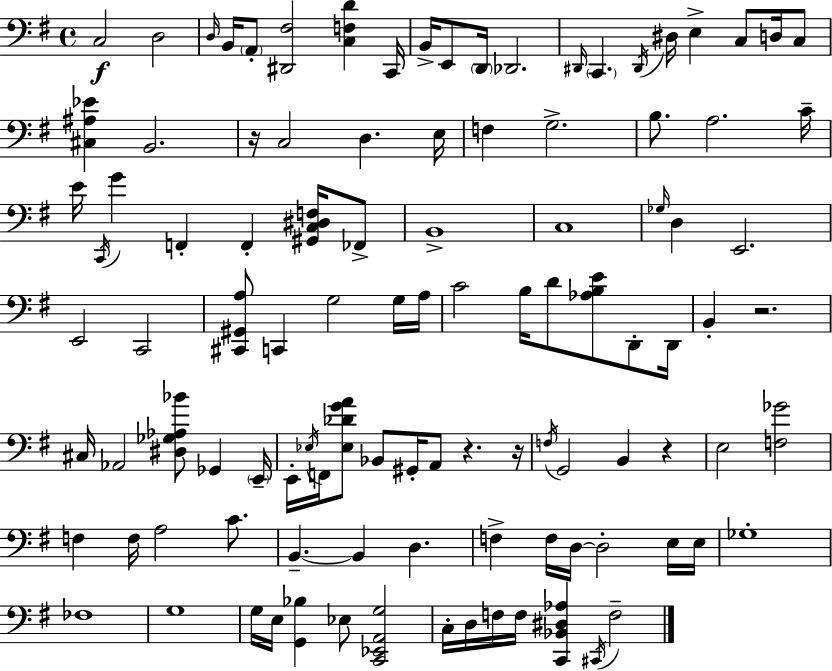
X:1
T:
M:C
L:1/8
K:G clef=bass
!f!C,4 D,4 | {D,/2} B,,/2 .A,, [^D,,F,]4 [C,=F,=D]2 C,,/2 | !accent!B,,/2 E,, D,,/2 _D,,6 | {^D,,/2} C,,3 {/^D,,/2} ^D,/2 !accent!E,2 C, =D,/2 C, |
[^C,^A,_E]2 B,,6 | z/2 C,4 D,3 E,/2 | =F,2 !accent!G,6 | B,3/2 A,6 !tenuto!C/2 |
E/2 {/C,,/2} G2 .=F,,2 .=F,,2 [^G,,C,^D,=F,]/2 !accent!_F,, | !accent!B,,8 | C,8 | {_G,/2} D,2 E,,6 |
E,,4 C,,4 | [^C,,^G,,A,] =C,,2 =G,4 =G,/2 A,/2 | C4 B,/2 D [_A,B,E] .D,, D,,/2 | .B,,2 z6 |
^C,/2 _A,,4 [^D,_G,_A,_B] _G,,2 !tenuto!E,,/2 | .E,,/2 {/_E,/2} =F,,/2 [_E,_DGA] _B,, .^G,,/2 A,, z3 z/2 | {/=F,/2} G,,4 B,,2 z2 | E,4 [=F,_G]4 |
=F,2 =F,/2 A,4 C3/2 | !tenuto!B,,3- B,,2 D,3 | !accent!=F,2 =F,/2 D,/2- .D,4 E,/2 E,/2 | ._G,8 |
_F,8 | G,8 | G,/2 E,/2 [G,,_B,]2 _E, [C,,_E,,A,,G,]4 | .C,/2 D,/2 =F,/2 =F,/2 [C,,_B,,^D,_A,]2 {/^C,,/2} !tenuto!=F,4 |]